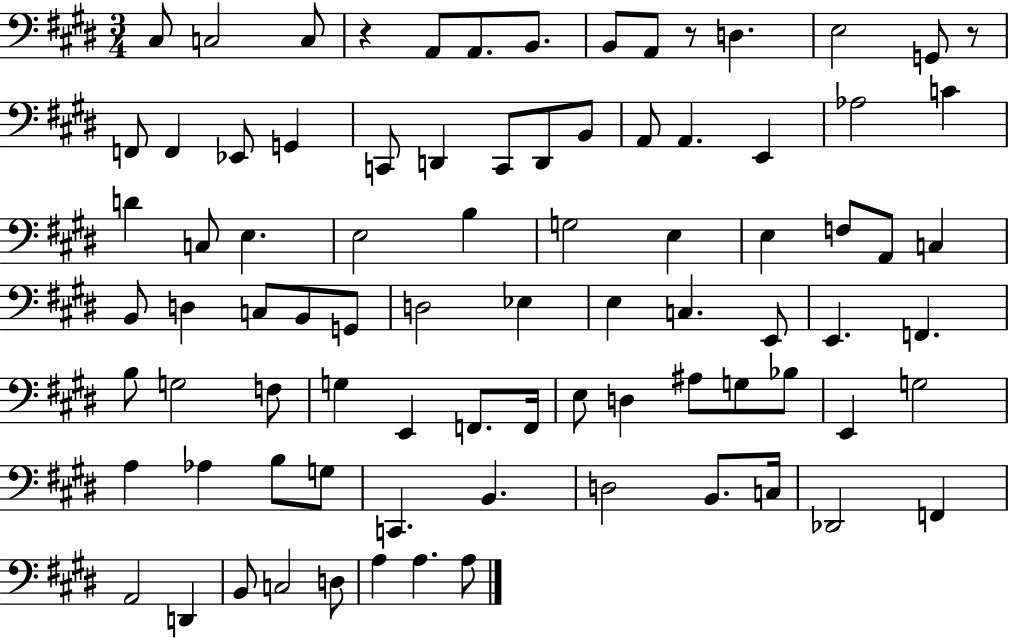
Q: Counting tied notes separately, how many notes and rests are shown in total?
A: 84